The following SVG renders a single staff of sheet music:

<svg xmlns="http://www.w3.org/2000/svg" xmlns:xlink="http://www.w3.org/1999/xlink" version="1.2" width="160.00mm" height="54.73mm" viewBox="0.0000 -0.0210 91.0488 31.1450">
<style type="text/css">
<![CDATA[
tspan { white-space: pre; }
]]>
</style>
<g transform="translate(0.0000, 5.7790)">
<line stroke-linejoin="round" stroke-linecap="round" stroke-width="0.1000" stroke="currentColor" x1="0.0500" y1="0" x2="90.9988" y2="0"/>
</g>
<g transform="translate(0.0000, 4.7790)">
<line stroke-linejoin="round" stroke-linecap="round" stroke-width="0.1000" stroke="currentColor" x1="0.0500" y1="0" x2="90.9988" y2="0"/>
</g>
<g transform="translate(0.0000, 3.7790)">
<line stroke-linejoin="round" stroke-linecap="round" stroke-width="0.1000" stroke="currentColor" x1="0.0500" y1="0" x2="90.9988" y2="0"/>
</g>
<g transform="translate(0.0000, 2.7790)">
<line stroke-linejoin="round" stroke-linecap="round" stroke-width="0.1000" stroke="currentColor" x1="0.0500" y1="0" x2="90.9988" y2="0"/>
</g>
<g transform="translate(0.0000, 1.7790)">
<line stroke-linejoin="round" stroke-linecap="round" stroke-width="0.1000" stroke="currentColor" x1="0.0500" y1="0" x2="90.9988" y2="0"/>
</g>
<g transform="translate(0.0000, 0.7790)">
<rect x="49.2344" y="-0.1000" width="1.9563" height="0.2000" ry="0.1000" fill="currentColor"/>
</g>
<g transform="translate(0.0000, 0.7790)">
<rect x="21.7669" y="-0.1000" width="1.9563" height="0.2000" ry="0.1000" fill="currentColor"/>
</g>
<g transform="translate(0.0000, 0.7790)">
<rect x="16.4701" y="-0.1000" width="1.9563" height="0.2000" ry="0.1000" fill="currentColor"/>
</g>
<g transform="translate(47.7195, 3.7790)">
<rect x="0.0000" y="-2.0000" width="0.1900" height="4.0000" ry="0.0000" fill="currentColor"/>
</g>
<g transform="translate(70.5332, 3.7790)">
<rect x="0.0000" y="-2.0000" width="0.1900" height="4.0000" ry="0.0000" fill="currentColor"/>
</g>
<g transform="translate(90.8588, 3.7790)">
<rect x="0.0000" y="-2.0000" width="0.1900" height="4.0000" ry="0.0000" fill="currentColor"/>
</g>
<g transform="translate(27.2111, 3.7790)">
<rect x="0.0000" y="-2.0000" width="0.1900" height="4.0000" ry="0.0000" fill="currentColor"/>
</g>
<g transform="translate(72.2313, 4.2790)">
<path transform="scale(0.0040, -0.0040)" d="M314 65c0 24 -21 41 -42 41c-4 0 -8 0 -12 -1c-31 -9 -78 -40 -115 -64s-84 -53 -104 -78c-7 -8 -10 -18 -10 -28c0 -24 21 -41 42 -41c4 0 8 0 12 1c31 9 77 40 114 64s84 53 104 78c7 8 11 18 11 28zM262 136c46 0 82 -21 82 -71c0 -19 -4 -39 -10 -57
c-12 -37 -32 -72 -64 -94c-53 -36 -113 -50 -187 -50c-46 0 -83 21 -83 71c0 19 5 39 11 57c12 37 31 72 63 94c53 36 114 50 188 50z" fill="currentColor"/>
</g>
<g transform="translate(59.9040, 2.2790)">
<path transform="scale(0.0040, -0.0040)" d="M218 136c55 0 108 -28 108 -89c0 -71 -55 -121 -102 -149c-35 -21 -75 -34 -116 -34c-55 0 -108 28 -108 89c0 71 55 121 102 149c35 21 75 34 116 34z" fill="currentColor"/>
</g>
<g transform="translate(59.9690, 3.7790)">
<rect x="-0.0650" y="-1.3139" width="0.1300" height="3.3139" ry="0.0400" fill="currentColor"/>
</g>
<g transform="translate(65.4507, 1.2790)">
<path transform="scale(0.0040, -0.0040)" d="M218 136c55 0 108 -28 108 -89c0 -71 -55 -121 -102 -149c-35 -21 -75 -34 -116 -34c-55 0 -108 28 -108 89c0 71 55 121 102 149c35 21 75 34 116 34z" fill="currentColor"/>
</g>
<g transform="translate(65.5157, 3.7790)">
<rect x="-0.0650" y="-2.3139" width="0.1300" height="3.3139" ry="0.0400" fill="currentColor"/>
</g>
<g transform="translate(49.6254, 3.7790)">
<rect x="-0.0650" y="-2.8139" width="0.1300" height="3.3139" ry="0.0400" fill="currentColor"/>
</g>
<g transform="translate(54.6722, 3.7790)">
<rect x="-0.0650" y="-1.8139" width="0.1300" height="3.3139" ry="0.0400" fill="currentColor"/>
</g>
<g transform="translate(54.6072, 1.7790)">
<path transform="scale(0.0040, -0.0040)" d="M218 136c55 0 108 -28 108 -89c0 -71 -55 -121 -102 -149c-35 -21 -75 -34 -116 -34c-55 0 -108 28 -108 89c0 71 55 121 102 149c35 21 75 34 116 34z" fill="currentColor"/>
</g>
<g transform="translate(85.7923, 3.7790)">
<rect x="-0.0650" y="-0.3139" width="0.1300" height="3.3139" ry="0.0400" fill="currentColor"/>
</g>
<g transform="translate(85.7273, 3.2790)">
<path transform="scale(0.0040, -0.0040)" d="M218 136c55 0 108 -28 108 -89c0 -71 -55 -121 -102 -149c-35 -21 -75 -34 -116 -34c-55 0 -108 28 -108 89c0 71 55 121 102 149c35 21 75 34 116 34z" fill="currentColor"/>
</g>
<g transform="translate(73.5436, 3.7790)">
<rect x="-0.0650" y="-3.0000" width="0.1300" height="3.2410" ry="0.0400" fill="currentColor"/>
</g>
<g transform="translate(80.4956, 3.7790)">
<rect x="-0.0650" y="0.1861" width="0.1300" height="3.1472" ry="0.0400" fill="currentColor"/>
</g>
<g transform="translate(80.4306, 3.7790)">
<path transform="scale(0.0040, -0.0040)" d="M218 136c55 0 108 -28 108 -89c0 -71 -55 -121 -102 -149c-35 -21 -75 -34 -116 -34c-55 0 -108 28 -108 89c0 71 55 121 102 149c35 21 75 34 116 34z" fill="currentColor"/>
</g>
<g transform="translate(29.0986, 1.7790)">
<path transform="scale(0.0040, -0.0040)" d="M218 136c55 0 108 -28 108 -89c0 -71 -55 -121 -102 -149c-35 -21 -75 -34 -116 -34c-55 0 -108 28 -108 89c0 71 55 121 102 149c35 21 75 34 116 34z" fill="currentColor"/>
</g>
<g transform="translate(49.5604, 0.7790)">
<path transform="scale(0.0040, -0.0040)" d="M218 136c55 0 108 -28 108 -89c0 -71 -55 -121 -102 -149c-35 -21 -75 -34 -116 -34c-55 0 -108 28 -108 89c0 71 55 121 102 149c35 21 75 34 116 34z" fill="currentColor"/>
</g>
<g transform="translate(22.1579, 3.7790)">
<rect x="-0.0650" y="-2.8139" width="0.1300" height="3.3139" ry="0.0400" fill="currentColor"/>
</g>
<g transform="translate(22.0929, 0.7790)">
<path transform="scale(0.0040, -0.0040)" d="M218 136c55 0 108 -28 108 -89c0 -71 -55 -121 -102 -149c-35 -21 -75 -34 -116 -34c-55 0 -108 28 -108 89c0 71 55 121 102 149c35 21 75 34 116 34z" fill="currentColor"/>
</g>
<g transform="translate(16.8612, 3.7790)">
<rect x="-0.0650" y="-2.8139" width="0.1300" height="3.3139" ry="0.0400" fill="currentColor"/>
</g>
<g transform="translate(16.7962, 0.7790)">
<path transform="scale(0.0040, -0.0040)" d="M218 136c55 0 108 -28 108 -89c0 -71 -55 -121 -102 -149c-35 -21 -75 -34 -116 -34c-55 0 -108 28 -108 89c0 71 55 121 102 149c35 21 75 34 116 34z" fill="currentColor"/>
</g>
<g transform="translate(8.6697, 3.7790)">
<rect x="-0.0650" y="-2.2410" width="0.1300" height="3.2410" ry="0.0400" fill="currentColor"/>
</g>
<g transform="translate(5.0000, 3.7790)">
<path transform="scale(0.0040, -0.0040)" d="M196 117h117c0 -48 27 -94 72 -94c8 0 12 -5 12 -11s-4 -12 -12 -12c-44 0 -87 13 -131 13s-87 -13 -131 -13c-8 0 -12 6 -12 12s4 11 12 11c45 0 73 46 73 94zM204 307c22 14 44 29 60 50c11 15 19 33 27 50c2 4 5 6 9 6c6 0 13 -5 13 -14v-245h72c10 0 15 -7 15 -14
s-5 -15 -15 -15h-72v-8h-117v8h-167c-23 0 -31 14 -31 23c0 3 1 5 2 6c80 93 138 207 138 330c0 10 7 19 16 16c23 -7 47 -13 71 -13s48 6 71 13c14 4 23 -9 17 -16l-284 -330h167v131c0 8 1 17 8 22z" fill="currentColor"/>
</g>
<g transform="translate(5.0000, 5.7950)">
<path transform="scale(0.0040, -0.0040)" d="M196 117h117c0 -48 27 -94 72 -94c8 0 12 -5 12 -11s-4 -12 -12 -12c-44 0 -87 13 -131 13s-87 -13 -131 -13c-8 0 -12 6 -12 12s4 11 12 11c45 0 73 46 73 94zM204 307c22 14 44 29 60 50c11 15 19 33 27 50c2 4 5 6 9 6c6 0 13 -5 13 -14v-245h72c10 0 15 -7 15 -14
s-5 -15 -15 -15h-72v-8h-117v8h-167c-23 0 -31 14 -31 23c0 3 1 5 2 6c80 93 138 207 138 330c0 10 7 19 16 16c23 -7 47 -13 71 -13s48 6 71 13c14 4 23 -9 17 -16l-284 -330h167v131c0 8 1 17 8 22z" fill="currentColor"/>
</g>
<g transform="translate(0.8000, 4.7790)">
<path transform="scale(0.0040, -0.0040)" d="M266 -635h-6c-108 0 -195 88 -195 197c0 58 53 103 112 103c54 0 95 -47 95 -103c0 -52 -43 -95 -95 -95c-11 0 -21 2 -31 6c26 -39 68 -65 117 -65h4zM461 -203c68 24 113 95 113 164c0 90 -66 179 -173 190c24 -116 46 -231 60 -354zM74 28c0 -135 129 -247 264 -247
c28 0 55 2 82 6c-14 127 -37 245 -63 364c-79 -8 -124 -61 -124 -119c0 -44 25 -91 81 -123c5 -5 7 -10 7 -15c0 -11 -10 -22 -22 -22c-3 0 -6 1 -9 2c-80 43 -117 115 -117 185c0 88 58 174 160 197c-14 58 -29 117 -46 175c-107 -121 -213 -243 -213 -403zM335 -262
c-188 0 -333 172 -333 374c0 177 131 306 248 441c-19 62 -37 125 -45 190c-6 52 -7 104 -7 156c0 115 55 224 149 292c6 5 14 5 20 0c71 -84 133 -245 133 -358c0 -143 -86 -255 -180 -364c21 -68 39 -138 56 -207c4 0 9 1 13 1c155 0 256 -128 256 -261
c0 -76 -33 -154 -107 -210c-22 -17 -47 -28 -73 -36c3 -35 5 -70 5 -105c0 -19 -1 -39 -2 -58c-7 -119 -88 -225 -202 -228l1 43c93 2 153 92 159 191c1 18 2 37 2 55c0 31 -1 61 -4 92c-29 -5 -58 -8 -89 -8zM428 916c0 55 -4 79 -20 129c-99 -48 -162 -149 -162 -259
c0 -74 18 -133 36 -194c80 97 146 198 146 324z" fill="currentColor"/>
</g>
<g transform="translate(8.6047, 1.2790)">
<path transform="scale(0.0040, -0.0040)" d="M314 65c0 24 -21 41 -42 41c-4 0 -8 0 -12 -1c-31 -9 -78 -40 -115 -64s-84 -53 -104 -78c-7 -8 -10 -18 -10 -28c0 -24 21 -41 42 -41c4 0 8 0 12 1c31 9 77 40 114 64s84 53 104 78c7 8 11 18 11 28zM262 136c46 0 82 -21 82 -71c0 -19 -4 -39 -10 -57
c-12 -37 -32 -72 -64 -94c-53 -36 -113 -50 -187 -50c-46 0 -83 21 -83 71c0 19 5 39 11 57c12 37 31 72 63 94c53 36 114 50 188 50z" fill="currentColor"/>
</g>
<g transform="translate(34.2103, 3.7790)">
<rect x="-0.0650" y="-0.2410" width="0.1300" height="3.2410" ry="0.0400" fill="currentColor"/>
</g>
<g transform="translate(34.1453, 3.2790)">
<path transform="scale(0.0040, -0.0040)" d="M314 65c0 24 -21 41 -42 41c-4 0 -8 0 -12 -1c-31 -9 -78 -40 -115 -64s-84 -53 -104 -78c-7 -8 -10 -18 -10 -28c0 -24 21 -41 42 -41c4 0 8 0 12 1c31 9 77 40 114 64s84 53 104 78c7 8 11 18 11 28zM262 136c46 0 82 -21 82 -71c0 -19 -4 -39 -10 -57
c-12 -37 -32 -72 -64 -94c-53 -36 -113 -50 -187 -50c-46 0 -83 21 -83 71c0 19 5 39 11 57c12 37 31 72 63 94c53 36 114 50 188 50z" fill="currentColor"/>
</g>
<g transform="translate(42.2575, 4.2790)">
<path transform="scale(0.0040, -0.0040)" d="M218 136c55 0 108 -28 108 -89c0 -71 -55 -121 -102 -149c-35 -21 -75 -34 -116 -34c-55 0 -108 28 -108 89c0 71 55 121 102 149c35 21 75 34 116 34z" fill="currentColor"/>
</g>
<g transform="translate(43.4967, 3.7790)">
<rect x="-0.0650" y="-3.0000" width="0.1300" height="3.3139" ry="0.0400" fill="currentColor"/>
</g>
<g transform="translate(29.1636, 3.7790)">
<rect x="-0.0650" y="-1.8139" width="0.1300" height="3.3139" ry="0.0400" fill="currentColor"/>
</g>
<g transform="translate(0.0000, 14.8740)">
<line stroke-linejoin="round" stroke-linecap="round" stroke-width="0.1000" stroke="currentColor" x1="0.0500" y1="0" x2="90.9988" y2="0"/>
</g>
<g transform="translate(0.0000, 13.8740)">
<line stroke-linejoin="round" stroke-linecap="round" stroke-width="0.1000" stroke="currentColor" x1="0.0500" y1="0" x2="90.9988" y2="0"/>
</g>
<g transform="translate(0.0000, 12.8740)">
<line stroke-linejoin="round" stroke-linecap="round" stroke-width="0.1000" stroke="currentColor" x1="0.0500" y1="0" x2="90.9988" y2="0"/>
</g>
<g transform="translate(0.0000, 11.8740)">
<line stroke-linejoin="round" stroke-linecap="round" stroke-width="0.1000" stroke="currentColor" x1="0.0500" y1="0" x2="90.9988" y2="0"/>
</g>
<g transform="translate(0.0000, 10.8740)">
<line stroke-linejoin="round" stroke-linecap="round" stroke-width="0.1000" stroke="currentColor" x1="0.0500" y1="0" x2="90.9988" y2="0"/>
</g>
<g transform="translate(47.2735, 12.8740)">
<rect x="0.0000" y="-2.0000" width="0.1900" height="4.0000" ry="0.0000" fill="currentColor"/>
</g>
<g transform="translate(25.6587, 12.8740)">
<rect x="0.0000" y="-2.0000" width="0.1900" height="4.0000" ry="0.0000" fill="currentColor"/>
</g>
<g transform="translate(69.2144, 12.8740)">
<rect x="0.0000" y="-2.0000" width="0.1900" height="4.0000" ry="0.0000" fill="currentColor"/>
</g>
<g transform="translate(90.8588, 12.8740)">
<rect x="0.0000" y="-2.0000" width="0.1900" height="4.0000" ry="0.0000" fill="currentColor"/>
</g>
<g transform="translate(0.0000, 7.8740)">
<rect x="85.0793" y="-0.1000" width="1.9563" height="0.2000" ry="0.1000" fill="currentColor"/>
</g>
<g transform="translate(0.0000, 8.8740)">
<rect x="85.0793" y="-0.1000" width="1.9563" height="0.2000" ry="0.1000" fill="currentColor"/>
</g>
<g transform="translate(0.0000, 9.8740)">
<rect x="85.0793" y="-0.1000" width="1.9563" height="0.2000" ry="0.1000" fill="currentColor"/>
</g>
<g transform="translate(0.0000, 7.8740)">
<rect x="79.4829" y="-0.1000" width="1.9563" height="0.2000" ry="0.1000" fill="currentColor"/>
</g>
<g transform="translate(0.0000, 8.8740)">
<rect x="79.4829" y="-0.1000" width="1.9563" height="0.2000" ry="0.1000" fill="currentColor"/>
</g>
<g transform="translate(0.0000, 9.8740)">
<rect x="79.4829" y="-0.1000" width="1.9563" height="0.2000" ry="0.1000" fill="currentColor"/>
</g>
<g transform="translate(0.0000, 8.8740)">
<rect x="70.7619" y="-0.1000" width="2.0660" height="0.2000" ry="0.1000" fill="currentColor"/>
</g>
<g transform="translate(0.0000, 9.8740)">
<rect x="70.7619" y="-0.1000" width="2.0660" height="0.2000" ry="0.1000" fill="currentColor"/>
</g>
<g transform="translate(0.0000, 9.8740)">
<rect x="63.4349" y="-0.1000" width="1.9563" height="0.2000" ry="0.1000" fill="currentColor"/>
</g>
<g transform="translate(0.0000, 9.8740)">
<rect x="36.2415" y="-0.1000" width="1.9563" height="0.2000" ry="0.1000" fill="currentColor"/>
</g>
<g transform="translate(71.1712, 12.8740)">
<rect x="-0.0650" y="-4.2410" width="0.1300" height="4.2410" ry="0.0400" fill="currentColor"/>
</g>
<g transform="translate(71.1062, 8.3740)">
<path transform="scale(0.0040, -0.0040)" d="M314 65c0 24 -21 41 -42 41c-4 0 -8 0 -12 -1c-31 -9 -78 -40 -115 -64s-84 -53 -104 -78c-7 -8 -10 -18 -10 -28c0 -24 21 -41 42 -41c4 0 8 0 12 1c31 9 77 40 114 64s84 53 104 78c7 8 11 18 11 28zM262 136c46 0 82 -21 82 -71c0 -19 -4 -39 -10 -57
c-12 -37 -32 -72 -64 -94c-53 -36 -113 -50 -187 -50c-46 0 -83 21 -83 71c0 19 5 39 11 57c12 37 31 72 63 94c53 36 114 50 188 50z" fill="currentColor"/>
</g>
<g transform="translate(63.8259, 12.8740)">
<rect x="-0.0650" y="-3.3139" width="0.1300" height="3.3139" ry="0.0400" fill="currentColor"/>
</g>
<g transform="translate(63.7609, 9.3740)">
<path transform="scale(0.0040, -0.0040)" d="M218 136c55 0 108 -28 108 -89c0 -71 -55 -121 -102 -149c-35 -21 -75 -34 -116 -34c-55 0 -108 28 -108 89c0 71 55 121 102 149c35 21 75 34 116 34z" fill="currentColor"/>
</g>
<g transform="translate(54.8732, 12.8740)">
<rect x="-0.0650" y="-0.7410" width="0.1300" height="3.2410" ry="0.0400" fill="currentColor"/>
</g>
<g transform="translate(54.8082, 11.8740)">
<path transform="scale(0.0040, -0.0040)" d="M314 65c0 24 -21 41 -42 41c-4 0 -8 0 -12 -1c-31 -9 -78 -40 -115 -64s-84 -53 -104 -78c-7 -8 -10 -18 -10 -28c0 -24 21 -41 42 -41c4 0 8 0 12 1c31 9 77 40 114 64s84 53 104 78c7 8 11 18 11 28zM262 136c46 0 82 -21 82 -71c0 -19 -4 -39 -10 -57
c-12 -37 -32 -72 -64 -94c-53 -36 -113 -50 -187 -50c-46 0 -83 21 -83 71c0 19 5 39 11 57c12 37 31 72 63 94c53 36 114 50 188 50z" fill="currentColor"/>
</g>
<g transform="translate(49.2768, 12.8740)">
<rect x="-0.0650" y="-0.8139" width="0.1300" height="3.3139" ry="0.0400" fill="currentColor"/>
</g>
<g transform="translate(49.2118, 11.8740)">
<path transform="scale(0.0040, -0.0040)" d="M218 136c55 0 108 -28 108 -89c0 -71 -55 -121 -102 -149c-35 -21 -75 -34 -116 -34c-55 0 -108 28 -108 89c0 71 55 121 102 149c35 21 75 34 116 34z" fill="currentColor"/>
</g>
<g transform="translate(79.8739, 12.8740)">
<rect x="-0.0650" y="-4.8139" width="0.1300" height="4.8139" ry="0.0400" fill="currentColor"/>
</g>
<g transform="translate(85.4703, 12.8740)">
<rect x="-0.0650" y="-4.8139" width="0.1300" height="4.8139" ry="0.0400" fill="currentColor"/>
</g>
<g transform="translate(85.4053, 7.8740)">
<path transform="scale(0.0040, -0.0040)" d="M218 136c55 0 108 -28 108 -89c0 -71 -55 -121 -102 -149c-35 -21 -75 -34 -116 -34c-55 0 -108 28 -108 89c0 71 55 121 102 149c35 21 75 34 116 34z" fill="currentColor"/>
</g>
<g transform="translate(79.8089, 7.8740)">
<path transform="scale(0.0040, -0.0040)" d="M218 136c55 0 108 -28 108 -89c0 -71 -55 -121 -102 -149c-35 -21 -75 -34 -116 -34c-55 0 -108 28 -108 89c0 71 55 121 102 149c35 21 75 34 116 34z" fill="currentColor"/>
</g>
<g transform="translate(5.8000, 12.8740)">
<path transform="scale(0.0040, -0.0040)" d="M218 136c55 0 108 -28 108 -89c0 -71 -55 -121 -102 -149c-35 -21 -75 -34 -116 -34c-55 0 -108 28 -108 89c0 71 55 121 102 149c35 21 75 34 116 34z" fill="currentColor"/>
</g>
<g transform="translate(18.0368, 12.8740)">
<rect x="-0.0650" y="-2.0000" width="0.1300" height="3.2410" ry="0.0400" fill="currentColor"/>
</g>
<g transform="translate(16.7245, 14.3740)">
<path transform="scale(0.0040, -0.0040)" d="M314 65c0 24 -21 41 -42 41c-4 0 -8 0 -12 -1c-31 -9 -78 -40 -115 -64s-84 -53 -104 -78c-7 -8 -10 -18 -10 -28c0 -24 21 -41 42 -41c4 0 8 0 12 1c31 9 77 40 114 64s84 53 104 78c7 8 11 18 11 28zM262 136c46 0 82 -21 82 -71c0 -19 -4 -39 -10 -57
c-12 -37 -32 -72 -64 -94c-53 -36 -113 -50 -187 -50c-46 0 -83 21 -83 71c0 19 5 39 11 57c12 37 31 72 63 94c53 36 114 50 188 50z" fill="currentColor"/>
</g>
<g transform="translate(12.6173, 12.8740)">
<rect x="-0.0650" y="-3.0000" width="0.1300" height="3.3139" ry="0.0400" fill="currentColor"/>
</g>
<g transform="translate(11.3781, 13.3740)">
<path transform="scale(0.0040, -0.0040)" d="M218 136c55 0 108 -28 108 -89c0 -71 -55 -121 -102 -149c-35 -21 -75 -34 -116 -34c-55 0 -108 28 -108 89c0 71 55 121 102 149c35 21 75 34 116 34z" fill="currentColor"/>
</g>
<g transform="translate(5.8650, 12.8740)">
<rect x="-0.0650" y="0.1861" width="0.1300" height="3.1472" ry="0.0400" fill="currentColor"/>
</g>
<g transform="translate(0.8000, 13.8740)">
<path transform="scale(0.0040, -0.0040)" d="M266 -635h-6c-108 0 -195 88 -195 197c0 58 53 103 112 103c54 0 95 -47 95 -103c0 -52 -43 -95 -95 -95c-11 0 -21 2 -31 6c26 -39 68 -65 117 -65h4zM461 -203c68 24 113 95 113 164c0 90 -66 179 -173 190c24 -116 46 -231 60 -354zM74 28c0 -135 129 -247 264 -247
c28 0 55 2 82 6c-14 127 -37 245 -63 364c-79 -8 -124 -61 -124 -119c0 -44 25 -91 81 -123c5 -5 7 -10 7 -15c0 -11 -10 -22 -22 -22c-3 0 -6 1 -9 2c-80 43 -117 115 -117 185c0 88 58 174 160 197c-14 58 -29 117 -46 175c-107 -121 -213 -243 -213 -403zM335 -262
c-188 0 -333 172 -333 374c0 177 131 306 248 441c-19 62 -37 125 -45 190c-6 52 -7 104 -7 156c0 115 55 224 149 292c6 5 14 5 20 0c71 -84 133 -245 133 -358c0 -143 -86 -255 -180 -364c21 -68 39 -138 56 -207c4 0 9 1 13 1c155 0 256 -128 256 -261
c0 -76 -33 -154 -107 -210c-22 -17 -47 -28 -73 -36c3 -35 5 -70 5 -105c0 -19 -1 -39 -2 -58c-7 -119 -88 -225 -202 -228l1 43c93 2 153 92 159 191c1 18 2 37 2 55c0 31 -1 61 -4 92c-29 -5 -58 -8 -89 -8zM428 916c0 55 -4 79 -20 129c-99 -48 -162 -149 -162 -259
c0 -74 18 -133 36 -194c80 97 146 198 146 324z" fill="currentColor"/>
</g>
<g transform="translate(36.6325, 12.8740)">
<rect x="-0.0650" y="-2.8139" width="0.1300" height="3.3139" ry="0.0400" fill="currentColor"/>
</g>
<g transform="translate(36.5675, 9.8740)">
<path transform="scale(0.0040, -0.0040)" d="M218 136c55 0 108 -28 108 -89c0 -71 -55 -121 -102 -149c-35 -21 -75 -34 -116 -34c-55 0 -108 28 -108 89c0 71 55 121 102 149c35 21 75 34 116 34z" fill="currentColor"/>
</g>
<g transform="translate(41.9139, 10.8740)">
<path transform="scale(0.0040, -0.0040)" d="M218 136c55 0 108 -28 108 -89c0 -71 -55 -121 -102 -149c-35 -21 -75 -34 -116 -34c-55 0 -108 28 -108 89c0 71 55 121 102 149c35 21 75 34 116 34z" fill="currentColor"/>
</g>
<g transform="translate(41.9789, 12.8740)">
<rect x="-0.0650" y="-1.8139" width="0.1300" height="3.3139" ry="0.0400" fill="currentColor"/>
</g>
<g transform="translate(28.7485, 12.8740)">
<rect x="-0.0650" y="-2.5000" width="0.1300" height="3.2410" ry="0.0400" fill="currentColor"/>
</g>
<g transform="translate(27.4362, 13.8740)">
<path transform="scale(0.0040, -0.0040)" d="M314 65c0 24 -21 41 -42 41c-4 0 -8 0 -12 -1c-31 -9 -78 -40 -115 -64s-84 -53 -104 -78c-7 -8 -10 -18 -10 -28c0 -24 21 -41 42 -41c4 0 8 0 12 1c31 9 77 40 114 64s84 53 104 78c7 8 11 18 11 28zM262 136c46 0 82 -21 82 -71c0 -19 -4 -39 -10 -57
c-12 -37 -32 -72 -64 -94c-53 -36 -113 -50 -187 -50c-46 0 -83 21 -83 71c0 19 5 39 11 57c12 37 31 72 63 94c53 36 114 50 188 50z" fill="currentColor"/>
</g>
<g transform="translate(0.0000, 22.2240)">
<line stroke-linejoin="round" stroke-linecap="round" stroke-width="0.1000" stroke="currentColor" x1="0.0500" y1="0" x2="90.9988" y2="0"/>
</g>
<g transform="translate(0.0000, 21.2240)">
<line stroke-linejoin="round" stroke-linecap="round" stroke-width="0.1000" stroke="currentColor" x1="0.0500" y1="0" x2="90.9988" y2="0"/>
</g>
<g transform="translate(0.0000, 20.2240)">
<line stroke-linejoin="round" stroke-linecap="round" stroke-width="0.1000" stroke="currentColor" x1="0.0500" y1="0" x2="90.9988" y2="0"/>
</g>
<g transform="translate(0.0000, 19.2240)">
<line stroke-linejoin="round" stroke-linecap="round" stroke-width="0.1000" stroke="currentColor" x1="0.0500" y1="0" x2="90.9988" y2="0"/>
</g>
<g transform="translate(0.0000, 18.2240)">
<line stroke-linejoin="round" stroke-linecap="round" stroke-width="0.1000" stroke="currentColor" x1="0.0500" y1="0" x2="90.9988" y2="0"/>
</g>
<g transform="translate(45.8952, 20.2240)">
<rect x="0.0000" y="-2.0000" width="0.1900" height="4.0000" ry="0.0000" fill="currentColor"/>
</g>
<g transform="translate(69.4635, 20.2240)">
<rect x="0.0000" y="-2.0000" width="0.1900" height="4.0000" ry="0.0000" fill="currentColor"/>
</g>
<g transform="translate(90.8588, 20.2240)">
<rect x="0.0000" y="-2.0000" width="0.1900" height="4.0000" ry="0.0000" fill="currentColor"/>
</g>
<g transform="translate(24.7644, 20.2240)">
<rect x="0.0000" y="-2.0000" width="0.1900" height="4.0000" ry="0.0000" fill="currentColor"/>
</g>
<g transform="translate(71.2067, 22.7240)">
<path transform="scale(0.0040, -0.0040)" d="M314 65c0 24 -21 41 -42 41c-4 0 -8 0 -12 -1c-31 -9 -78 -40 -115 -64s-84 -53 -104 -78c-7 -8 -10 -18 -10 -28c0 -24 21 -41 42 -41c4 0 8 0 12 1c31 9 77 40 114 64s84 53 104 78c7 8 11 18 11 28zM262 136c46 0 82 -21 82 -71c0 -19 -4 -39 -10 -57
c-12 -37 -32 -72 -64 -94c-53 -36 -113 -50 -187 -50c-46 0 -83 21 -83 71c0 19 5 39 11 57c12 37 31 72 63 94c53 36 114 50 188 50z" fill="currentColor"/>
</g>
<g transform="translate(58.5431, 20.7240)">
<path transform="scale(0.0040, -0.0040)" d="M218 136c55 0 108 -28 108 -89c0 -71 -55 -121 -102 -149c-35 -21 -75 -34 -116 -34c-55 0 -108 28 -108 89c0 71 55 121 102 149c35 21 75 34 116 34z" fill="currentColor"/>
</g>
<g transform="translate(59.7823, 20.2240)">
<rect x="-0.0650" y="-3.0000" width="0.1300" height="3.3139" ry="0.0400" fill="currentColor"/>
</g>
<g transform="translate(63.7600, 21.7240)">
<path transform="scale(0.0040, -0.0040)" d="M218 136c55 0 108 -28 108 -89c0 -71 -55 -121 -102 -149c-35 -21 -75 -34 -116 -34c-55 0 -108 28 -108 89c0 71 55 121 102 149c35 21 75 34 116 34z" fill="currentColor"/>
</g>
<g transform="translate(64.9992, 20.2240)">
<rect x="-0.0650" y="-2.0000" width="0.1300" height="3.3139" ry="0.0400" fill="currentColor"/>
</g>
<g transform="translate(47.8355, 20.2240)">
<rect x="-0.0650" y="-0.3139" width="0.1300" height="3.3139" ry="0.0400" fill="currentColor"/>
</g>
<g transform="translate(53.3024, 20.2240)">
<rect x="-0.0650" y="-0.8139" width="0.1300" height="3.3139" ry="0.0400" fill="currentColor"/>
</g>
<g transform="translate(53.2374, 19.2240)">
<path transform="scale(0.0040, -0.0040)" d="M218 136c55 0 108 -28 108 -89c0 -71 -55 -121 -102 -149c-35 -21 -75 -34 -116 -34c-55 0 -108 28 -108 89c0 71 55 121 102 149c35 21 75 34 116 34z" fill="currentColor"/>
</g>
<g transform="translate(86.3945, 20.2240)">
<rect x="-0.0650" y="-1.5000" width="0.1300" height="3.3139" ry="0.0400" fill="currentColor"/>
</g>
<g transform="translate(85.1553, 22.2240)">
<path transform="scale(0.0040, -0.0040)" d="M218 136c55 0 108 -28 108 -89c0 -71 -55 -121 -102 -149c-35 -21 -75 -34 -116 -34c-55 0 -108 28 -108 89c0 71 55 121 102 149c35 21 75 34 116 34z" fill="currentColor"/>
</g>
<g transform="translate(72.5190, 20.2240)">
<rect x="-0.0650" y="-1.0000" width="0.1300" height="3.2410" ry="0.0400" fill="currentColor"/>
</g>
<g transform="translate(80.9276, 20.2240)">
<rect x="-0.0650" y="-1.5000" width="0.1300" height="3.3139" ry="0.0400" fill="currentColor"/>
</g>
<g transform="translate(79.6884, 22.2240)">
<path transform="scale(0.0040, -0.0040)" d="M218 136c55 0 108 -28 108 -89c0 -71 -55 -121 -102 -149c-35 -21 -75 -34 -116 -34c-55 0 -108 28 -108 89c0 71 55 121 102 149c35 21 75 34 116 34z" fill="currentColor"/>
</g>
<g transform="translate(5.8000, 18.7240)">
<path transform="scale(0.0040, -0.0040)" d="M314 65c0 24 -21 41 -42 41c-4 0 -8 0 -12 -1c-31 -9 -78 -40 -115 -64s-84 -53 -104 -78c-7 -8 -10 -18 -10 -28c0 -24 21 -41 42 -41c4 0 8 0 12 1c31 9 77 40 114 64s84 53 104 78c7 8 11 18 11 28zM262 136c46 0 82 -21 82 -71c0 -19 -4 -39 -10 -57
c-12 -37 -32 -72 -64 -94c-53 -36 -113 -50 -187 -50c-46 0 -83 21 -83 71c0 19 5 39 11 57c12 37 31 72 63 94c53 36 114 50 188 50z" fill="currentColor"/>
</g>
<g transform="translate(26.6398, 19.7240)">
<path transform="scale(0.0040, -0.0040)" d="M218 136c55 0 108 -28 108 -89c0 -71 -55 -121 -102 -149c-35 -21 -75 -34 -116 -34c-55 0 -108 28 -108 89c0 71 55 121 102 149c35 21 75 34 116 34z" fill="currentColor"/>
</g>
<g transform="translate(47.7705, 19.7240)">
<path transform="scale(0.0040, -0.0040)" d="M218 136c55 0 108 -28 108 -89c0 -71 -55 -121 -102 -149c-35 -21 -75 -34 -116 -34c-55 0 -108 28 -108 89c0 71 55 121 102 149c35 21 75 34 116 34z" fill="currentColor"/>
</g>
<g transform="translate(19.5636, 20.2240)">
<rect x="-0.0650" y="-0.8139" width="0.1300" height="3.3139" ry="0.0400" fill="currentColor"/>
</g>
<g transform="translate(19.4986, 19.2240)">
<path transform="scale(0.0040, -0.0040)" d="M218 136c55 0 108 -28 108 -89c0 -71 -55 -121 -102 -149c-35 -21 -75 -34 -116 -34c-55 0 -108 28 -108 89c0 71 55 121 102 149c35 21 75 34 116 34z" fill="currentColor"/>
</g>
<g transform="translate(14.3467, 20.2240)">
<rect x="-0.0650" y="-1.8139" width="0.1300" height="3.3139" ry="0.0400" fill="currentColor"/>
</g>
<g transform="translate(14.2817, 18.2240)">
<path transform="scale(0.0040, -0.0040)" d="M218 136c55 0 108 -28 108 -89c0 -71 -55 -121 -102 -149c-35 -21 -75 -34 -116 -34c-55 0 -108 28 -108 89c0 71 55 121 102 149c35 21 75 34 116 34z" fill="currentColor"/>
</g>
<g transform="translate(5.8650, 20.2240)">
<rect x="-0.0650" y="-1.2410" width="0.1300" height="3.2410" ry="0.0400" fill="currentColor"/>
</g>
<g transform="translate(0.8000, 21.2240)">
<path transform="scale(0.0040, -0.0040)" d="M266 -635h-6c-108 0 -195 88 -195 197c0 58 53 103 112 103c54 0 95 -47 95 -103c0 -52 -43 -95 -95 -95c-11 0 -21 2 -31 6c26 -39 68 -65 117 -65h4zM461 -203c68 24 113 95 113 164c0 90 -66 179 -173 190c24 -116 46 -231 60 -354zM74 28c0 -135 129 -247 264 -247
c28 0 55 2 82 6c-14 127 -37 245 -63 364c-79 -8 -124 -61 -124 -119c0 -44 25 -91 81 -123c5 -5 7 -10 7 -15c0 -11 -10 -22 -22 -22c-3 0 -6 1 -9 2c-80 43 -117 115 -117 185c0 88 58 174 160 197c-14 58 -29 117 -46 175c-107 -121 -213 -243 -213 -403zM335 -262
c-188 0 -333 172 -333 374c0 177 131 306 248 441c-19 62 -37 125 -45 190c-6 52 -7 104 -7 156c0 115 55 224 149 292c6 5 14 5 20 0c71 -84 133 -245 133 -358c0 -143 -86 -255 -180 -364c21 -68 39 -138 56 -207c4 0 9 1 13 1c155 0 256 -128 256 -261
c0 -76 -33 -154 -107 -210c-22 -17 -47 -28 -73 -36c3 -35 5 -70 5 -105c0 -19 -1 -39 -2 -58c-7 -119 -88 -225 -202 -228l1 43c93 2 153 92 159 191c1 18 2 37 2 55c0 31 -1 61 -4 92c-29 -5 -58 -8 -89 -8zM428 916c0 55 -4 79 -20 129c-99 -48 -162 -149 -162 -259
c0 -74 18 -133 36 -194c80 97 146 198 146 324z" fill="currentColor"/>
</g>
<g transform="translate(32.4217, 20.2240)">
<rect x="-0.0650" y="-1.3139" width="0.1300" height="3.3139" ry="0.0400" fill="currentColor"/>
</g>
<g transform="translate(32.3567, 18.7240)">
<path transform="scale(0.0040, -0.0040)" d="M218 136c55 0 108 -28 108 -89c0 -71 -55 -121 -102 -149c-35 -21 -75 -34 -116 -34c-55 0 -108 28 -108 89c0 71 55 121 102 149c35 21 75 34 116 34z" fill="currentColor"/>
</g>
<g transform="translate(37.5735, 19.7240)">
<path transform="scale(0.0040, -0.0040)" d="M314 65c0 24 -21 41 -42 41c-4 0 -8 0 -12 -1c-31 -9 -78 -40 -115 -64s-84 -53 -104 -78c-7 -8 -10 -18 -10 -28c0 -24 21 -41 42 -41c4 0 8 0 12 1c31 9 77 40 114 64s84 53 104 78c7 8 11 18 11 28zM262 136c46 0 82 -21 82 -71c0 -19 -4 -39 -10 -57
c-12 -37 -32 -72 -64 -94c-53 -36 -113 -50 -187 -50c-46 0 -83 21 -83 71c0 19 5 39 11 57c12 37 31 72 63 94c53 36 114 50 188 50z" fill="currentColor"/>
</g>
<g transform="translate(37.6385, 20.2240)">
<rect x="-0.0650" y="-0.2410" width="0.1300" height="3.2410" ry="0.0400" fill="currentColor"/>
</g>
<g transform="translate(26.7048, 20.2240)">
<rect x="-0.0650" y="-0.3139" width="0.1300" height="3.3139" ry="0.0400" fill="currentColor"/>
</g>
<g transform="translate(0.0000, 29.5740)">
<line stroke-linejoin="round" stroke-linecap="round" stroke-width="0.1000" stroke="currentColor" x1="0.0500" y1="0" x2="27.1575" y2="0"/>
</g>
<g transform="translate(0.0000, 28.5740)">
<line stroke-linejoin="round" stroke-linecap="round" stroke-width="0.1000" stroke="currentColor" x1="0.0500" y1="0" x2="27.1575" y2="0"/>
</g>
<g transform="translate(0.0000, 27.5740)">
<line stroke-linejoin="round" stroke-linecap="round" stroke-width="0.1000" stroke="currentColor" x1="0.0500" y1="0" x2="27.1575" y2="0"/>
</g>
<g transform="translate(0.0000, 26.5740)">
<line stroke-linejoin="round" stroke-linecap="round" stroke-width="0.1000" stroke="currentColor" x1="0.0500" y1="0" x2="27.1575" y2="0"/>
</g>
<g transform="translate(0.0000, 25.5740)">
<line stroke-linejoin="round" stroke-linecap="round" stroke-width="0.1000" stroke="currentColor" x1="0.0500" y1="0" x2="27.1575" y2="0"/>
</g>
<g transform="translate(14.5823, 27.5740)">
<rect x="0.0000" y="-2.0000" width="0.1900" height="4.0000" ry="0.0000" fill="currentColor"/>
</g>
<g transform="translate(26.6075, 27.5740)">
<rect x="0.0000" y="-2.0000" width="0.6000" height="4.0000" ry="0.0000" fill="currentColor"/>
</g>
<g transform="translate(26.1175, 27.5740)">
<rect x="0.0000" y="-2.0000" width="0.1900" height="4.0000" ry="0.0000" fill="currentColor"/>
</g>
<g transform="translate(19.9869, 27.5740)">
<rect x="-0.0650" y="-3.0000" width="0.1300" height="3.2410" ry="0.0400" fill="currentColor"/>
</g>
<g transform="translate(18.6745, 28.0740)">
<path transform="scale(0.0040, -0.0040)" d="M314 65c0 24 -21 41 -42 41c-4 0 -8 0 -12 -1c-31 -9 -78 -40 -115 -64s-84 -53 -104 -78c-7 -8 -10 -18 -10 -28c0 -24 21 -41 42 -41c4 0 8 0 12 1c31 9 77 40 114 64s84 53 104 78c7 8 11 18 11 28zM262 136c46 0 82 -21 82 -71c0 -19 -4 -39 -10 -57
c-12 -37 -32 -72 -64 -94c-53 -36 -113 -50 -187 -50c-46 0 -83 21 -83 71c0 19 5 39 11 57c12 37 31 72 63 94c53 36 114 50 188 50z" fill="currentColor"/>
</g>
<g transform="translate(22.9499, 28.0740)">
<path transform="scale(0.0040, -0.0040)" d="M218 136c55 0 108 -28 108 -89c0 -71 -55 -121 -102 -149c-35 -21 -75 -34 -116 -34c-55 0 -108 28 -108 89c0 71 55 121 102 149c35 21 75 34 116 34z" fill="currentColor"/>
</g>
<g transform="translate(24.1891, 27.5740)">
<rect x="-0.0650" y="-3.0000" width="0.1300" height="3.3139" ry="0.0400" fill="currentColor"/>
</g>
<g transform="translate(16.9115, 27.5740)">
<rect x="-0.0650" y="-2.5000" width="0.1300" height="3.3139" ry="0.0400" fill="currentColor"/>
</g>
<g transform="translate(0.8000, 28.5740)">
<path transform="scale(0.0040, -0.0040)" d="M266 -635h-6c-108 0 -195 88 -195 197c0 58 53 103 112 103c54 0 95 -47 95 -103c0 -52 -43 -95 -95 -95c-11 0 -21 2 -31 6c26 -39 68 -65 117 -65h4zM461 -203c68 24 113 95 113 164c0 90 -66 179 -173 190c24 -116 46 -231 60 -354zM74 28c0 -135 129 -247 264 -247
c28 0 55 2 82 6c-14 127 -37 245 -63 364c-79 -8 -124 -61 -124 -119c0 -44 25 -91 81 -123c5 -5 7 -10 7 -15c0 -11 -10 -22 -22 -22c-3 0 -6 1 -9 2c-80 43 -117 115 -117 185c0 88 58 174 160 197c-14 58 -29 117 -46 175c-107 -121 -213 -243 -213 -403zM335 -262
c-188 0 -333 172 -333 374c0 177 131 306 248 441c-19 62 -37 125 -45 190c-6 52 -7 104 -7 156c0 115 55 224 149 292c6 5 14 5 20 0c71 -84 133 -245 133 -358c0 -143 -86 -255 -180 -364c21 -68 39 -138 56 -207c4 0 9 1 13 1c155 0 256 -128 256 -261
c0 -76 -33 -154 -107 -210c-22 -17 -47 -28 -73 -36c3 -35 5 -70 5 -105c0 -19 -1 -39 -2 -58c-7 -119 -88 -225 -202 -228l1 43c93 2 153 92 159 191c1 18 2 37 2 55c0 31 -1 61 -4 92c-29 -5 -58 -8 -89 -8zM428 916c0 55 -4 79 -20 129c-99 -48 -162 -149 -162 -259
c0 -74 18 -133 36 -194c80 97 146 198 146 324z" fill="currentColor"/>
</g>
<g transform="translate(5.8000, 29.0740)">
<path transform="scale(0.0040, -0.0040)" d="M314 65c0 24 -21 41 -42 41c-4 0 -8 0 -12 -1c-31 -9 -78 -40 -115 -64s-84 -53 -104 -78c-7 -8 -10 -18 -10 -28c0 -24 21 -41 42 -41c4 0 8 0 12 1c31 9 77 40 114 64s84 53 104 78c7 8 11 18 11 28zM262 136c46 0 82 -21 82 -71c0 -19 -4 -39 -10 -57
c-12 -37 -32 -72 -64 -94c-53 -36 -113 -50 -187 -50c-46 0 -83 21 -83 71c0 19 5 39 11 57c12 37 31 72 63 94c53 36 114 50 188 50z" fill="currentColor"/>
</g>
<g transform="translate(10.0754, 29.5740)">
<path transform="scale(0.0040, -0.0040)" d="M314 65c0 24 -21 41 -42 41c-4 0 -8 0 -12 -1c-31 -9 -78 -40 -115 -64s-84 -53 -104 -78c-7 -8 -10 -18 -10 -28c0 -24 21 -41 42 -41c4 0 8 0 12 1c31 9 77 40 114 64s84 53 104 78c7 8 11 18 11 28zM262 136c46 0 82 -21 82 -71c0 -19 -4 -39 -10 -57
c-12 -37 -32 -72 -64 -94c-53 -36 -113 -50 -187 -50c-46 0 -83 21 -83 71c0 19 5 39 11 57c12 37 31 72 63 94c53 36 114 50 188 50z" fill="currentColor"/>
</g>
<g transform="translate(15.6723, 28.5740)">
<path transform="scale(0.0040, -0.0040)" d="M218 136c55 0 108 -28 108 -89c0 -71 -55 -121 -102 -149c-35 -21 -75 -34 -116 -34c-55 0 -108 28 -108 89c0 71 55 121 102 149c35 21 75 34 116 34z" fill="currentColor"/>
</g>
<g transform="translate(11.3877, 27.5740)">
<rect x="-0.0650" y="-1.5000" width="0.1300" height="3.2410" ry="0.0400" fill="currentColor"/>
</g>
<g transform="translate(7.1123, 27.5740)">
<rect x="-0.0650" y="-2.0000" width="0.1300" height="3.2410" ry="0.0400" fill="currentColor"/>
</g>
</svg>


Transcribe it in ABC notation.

X:1
T:
M:4/4
L:1/8
K:C
g4 a2 a2 | f2 c4 A2 | a2 f2 e2 g2 | A4 B2 c2 |
B2 A2 F4 | G4 a2 f2 | d2 d4 b2 | d'4 e'2 e'2 |
e4 f2 d2 | c2 e2 c4 | c2 d2 A2 F2 | D4 E2 E2 |
F4 E4 | G2 A4 A2 |]